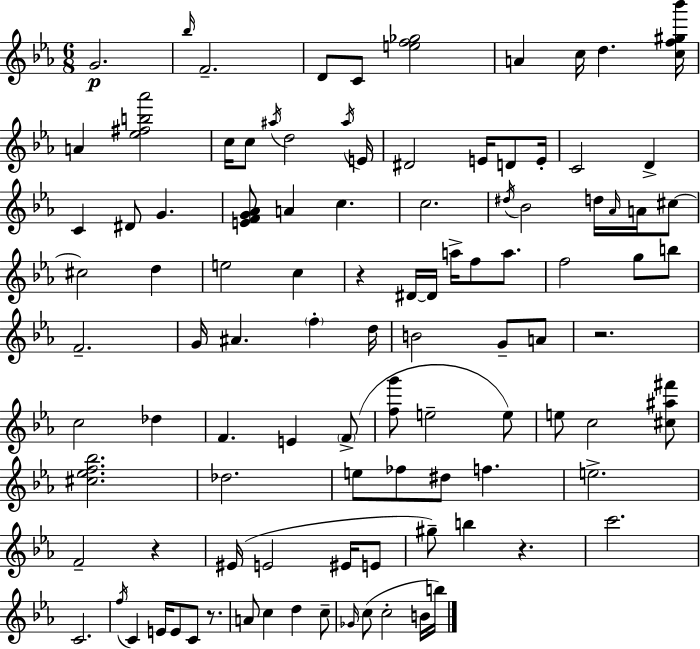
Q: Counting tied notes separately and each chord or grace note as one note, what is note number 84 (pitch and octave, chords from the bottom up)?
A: C4